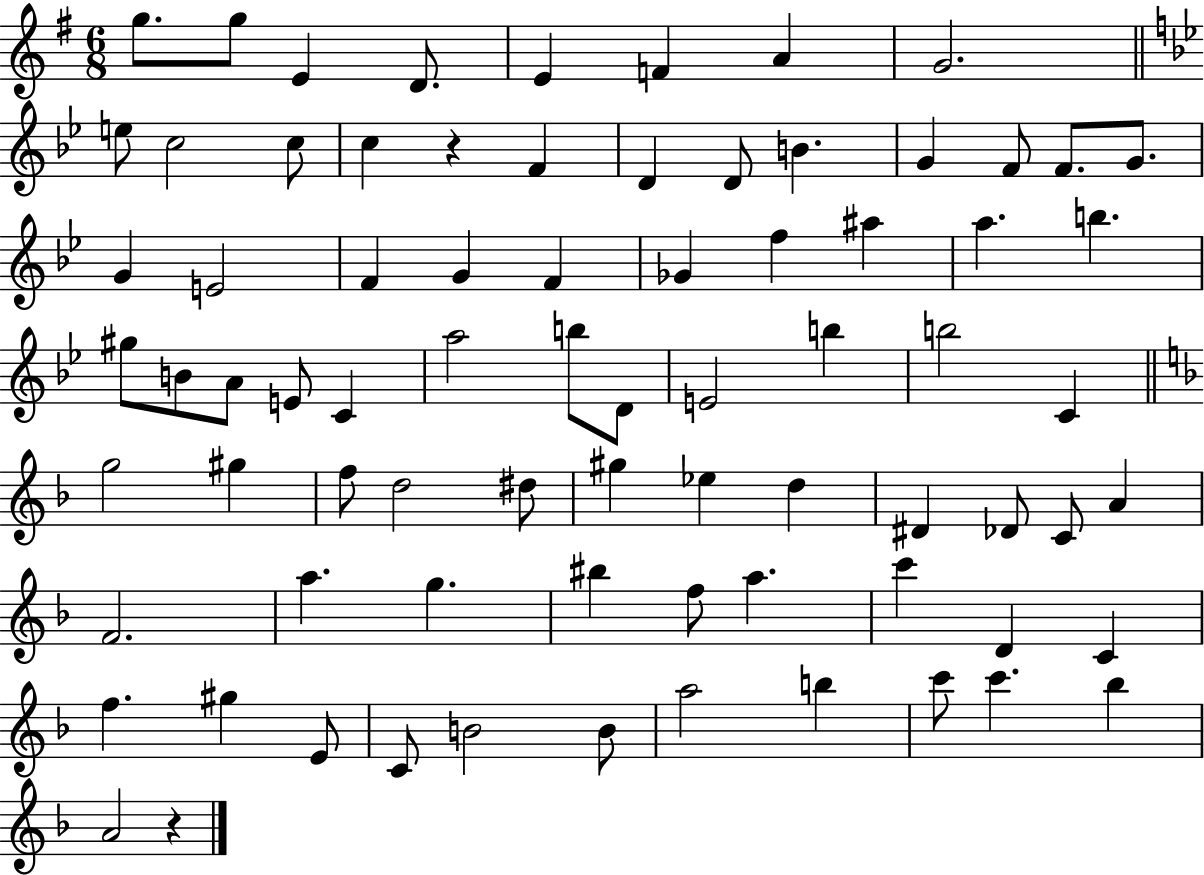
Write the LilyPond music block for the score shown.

{
  \clef treble
  \numericTimeSignature
  \time 6/8
  \key g \major
  g''8. g''8 e'4 d'8. | e'4 f'4 a'4 | g'2. | \bar "||" \break \key bes \major e''8 c''2 c''8 | c''4 r4 f'4 | d'4 d'8 b'4. | g'4 f'8 f'8. g'8. | \break g'4 e'2 | f'4 g'4 f'4 | ges'4 f''4 ais''4 | a''4. b''4. | \break gis''8 b'8 a'8 e'8 c'4 | a''2 b''8 d'8 | e'2 b''4 | b''2 c'4 | \break \bar "||" \break \key f \major g''2 gis''4 | f''8 d''2 dis''8 | gis''4 ees''4 d''4 | dis'4 des'8 c'8 a'4 | \break f'2. | a''4. g''4. | bis''4 f''8 a''4. | c'''4 d'4 c'4 | \break f''4. gis''4 e'8 | c'8 b'2 b'8 | a''2 b''4 | c'''8 c'''4. bes''4 | \break a'2 r4 | \bar "|."
}